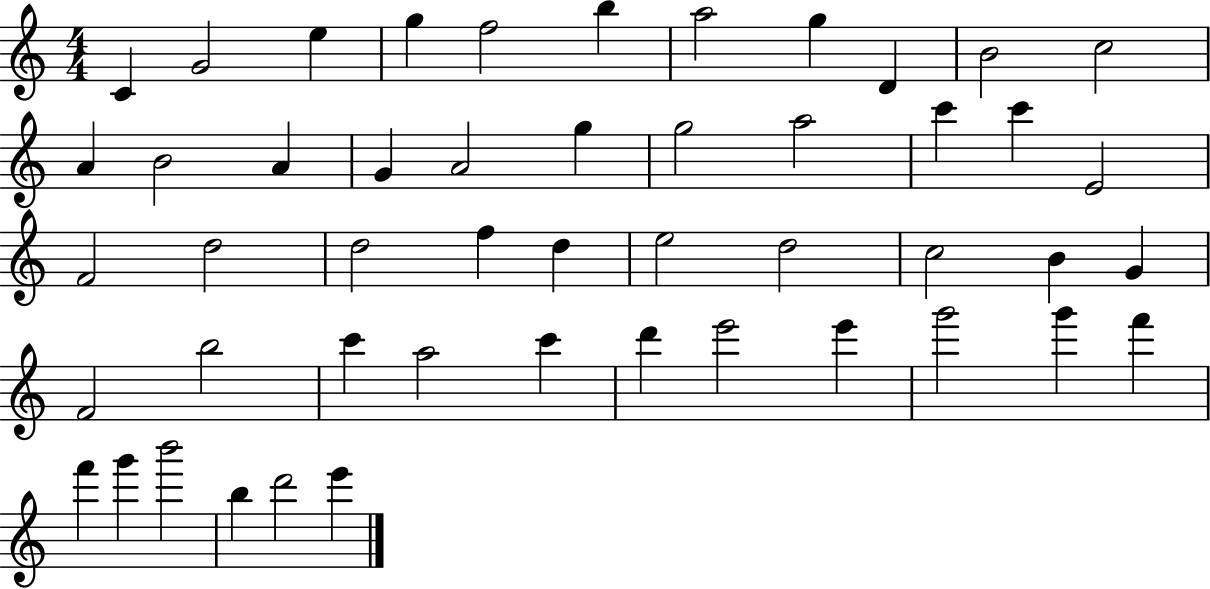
X:1
T:
M:4/4
L:1/8
K:C
C2 G4 e2 | g2 f4 b2 | a4 g2 D2 | B4 c4 |
A2 B4 A2 | G2 A4 g2 | g4 a4 | c'2 c'2 E4 |
F4 d4 | d4 f2 d2 | e4 d4 | c4 B2 G2 |
F4 b4 | c'2 a4 c'2 | d'2 e'4 e'2 | g'4 g'2 f'2 |
f'2 g'2 b'4 | b2 d'4 e'2 |]